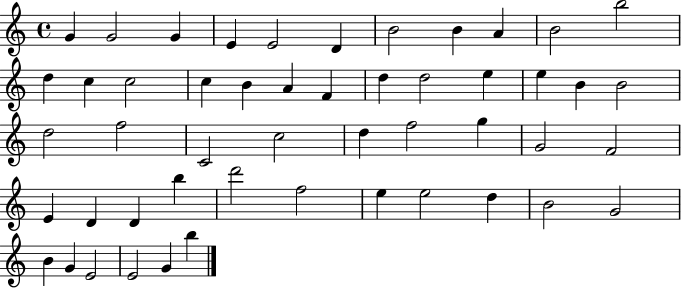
X:1
T:
M:C
L:1/8
K:C
G2 G4 G2 | E2 E4 D2 | B4 B2 A2 | B4 b4 |
d2 c2 c4 | c2 B2 A2 F2 | d2 d4 e2 | e2 B2 B4 |
d4 f4 | C4 c4 | d2 f4 g2 | G4 F4 |
E2 D2 D2 b2 | d'4 f4 | e2 e4 d2 | B4 G4 |
B2 G2 E4 | E4 G2 b2 |]